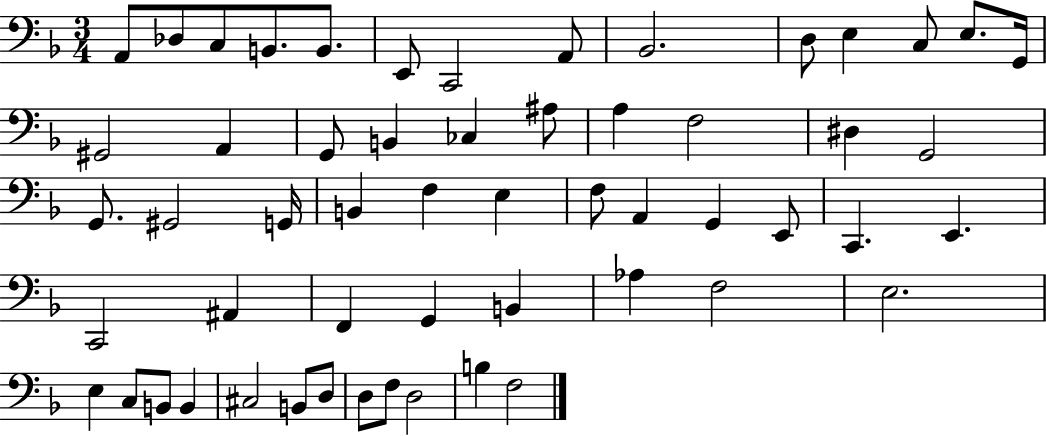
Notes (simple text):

A2/e Db3/e C3/e B2/e. B2/e. E2/e C2/h A2/e Bb2/h. D3/e E3/q C3/e E3/e. G2/s G#2/h A2/q G2/e B2/q Cb3/q A#3/e A3/q F3/h D#3/q G2/h G2/e. G#2/h G2/s B2/q F3/q E3/q F3/e A2/q G2/q E2/e C2/q. E2/q. C2/h A#2/q F2/q G2/q B2/q Ab3/q F3/h E3/h. E3/q C3/e B2/e B2/q C#3/h B2/e D3/e D3/e F3/e D3/h B3/q F3/h